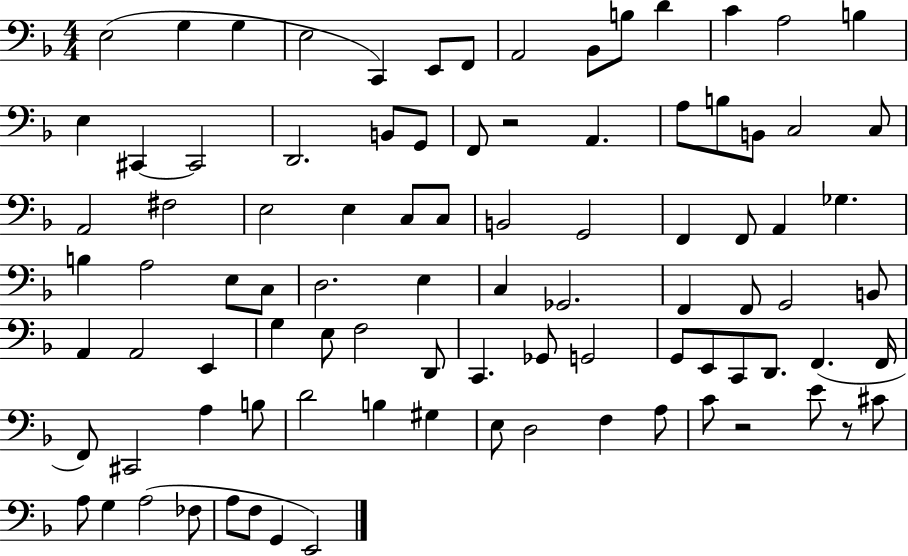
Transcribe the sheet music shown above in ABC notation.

X:1
T:
M:4/4
L:1/8
K:F clef=bass
(E,4 G,2 G,2 | E,4 C,,2) E,, F,, | A,,4 B,, =B, D2 | C2 A,4 =B,2 |
E,2 ^C,,2- ^C,,4 | D,,6 =B,, G,, | F,, z4 A,,3 | A, =B, =B,, C,4 C, |
A,,4 ^F,4 | E,4 E,2 C, C, | =B,,4 G,,4 | F,,2 F,, A,,2 _G,3 |
=B,2 A,4 E, C, | D,6 E,2 | C,2 _G,,6 | F,,2 F,, G,,4 =B,, |
A,,2 A,,4 E,,2 | G,2 E, F,4 D,, | C,,3 _G,, =G,,4 | G,, E,, C,, D,,3/2 (F,,3 F,,/2 |
F,,) ^C,,4 A,2 =B, | D4 =B,2 ^G,2 | E, D,4 F,2 A, | C z4 E z ^C |
A, G,2 (A,4 _F, | A, F, G,,2 E,,4) |]